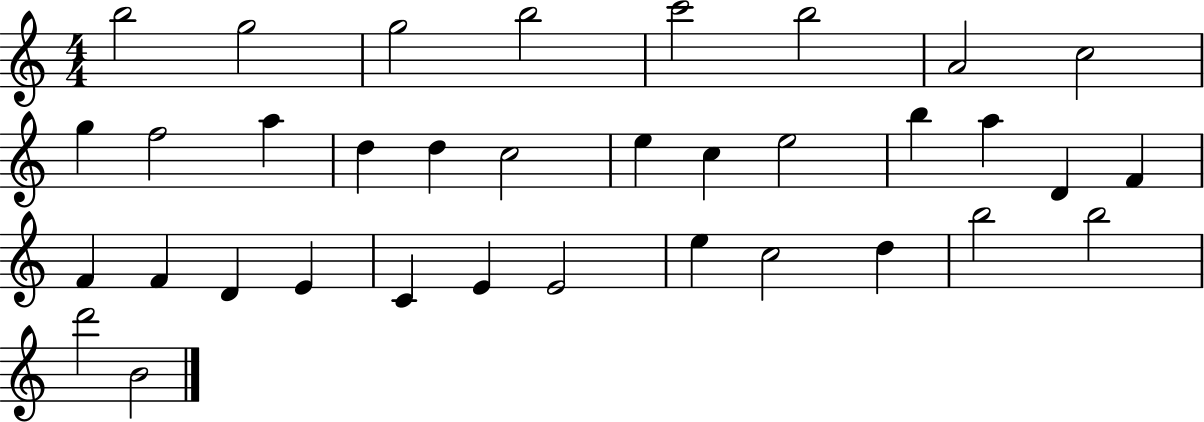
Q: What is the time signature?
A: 4/4